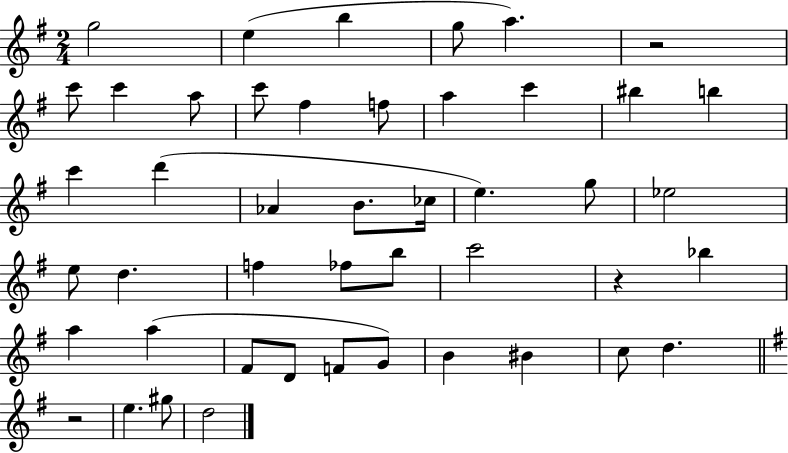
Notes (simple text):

G5/h E5/q B5/q G5/e A5/q. R/h C6/e C6/q A5/e C6/e F#5/q F5/e A5/q C6/q B#5/q B5/q C6/q D6/q Ab4/q B4/e. Cb5/s E5/q. G5/e Eb5/h E5/e D5/q. F5/q Fb5/e B5/e C6/h R/q Bb5/q A5/q A5/q F#4/e D4/e F4/e G4/e B4/q B#4/q C5/e D5/q. R/h E5/q. G#5/e D5/h